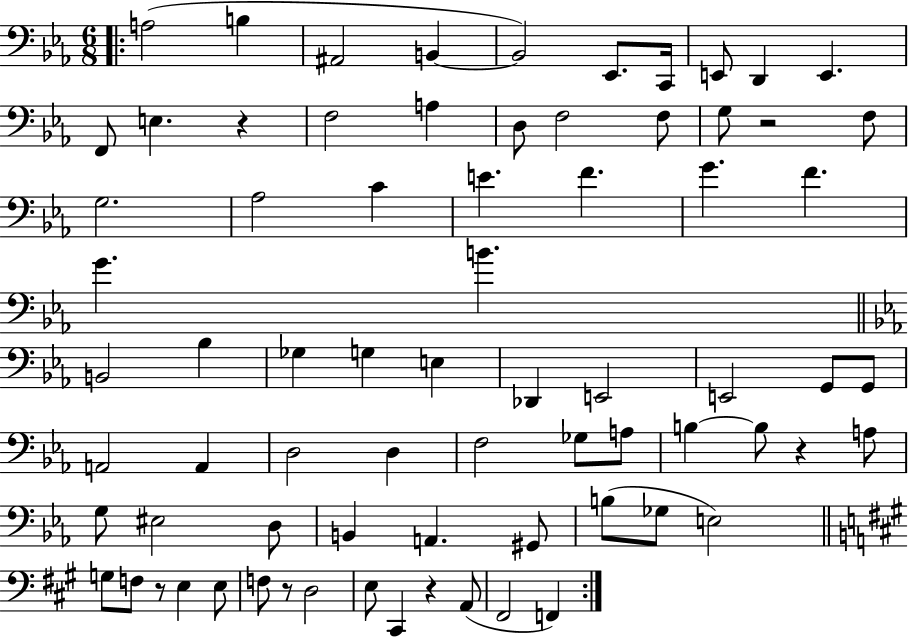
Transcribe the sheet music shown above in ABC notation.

X:1
T:
M:6/8
L:1/8
K:Eb clef=bass
|: (=A,4 =B,2 | ^A,,4 =B,,2- | =B,,4) E,,3/2 C,,/2 | =E,, D,,2 =E,,3 |
F,, =E,3 z2 | F,4 =A,2 | D, F,4 F, | G, z4 F, |
G,6 | A,4 C2 | =E3 F3 | G3 F3 |
G3 =B3 ||
K:Eb clef=bass
=B,,4 _B,2 | _G,2 =G,2 =E,2 | _D,,2 =E,,4 | =E,,4 G,, G,, |
=A,,4 =A,,2 | D,4 D,2 | F,4 _G, =A, | =B,2- =B, z2 =A, |
G, ^E,4 D, | =B,,2 =A,,3 ^G,, | (=B, _G, =E,4) ||
K:A clef=bass
=G, =F, z E,2 E, | =F, z D,4 | E, C,,2 z2 (A,, | F,,4 =F,,2) :|